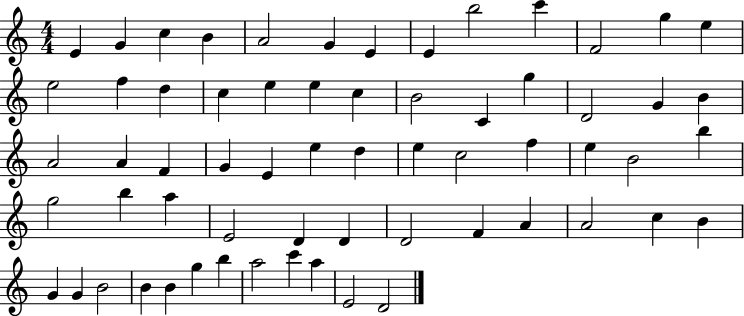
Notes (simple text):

E4/q G4/q C5/q B4/q A4/h G4/q E4/q E4/q B5/h C6/q F4/h G5/q E5/q E5/h F5/q D5/q C5/q E5/q E5/q C5/q B4/h C4/q G5/q D4/h G4/q B4/q A4/h A4/q F4/q G4/q E4/q E5/q D5/q E5/q C5/h F5/q E5/q B4/h B5/q G5/h B5/q A5/q E4/h D4/q D4/q D4/h F4/q A4/q A4/h C5/q B4/q G4/q G4/q B4/h B4/q B4/q G5/q B5/q A5/h C6/q A5/q E4/h D4/h